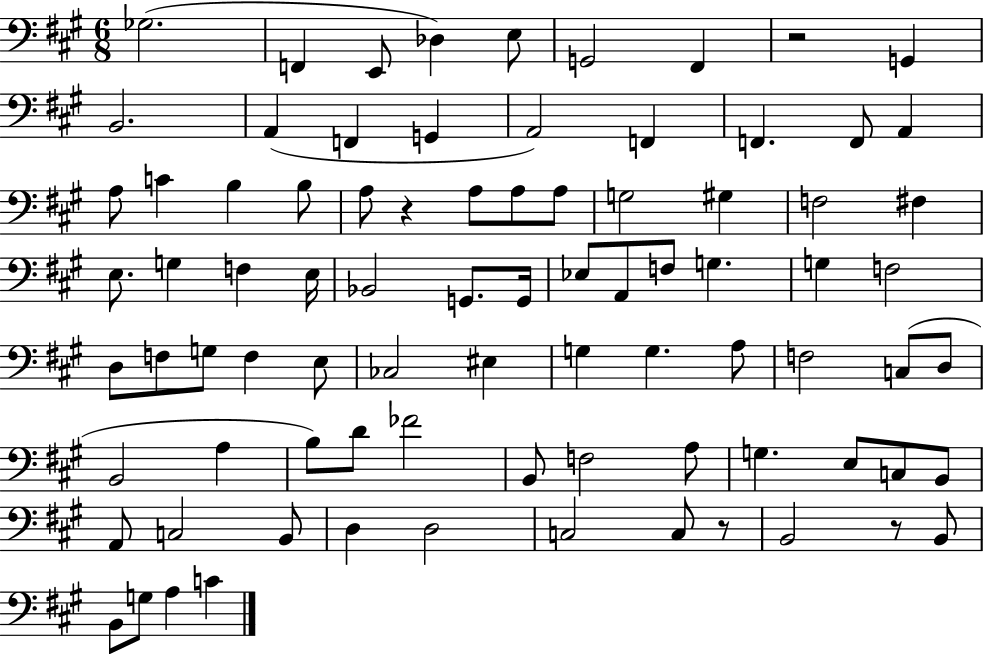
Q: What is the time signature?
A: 6/8